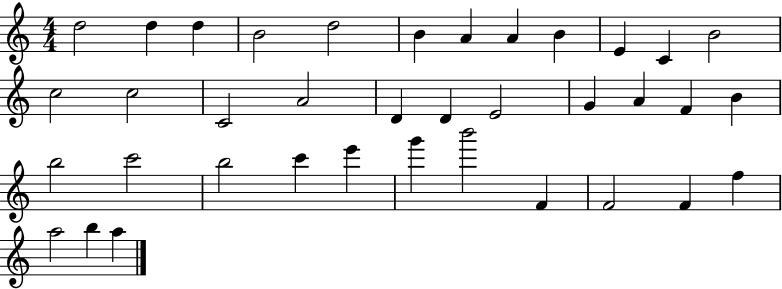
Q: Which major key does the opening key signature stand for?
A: C major